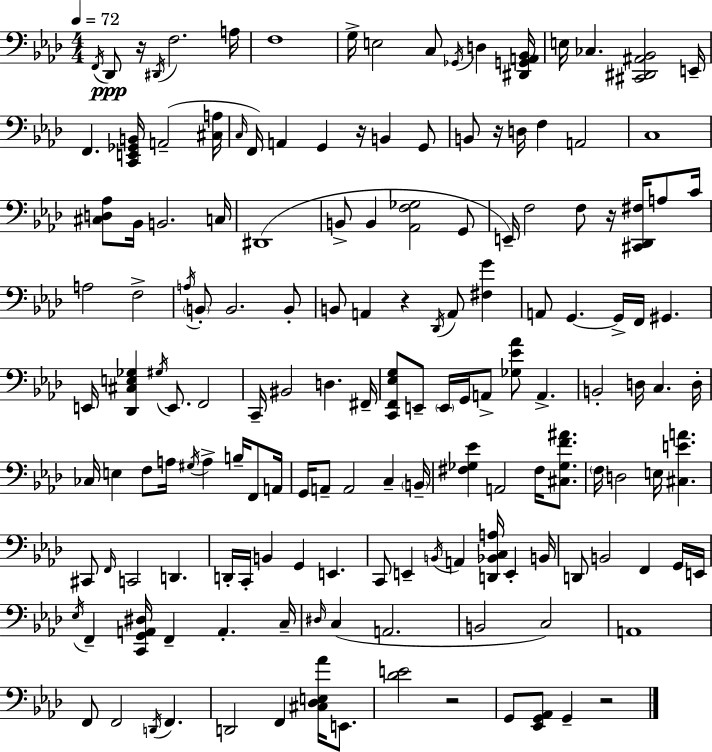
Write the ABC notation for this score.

X:1
T:
M:4/4
L:1/8
Q:1/4=72
K:Fm clef=bass
{/F,,/2} !ppp!D,, z/2 {/^D,,/2} F,6 =A,/2 | F,8 | !accent!G,/2 =E,4 C, {/_G,,/2} =D,2 [^D,,=G,,=A,,B,,]/2 | =E,/2 _C,3 [^C,,^D,,^A,,B,,]4 !tenuto!=E,,/2 |
F,,3 [C,,=E,,_G,,=B,,]/2 (!tenuto!=A,,4 [^C,=A,]/2 | {C,/2} F,,/2) =A,,2 G,,2 z/2 =B,,2 G,, | =B,, z/2 =D,/2 F,2 =A,,4 | C,8 |
[^C,=D,A,] B,,/2 =B,,6 =C,/2 | (^D,,8 | !accent!=B,, =B,,2 [A,,F,_G,]4 =G,, | !tenuto!=E,,/2) F,4 F, z/2 [^C,,D,,^F,]/2 =A, =C/2 |
=A,4 !accent!F,4 | {/=A,/2} .=B,, =B,,6 .=B,, | =B,, =A,,2 z2 {/D,,/2} =A,, [^F,G]2 | =A,, G,,3- !accent!G,,/2 F,,/2 ^G,,3 |
=E,,/2 [D,,^C,=E,_G,]2 {/^G,/2} =E,,3/2 F,,4 | !tenuto!C,,/2 ^B,,4 =D,3 !tenuto!^F,,/2 | [C,,F,,E,G,] !tenuto!=E,, =E,,/2 G,,/2 !accent!=A,, [_G,_E_A] !accent!=A,,3 | .=B,,4 =D,/2 C,3 .=D,/2 |
_C,/2 =E,2 F, =A,/2 {/^G,/2} !accent!=A,2 !tenuto!=B,/2 F,, =A,,/2 | G,,/2 !tenuto!=A,, =A,,4 !tenuto!C,2 !tenuto!=B,,/2 | [^F,_G,E]2 =A,,4 ^F,/2 [^C,_G,=F^A]3/2 | F,/2 =D,4 =E,/2 [^C,=E=A]3 |
^C,, {F,,/2} =C,,4 =D,,3 | .=D,,/2 .C,,/2 =B,,2 G,,2 =E,,3 | C,, !tenuto!=E,,2 {/=B,,/2} =A,,2 [=D,,_B,,C,=A,]/2 .=E,,2 =B,,/2 | =D,, =B,,4 F,,2 G,,/2 =E,,/2 |
{/E,/2} !tenuto!F,,2 [C,,G,,=A,,^D,]/2 !tenuto!F,,2 .=A,,3 !tenuto!C,/2 | {^D,/2} (C,2 =A,,6 | =B,,4 C,4) | =A,,8 |
F,, F,,4 {/=D,,/2} F,,3 | =D,,4 F,,2 [^C,_D,=E,A]/2 =E,,3/2 | [D=E]4 z4 | G,, [E,,G,,A,,] !tenuto!G,,2 z4 |]